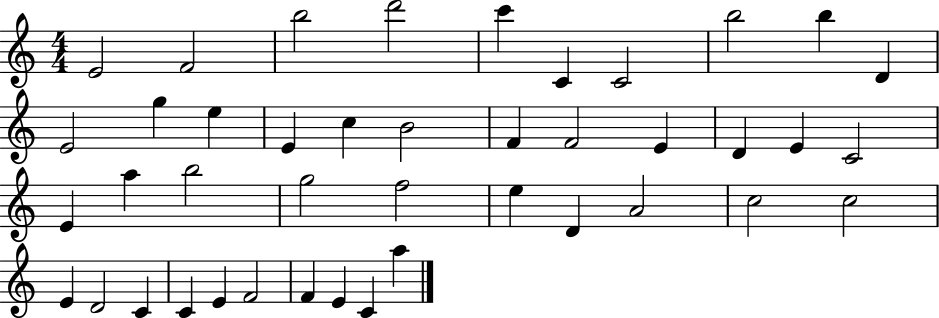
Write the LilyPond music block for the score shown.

{
  \clef treble
  \numericTimeSignature
  \time 4/4
  \key c \major
  e'2 f'2 | b''2 d'''2 | c'''4 c'4 c'2 | b''2 b''4 d'4 | \break e'2 g''4 e''4 | e'4 c''4 b'2 | f'4 f'2 e'4 | d'4 e'4 c'2 | \break e'4 a''4 b''2 | g''2 f''2 | e''4 d'4 a'2 | c''2 c''2 | \break e'4 d'2 c'4 | c'4 e'4 f'2 | f'4 e'4 c'4 a''4 | \bar "|."
}